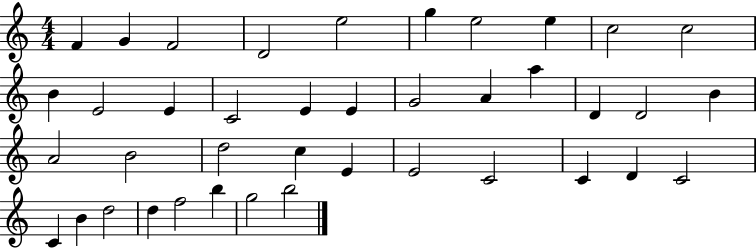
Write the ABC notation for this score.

X:1
T:
M:4/4
L:1/8
K:C
F2 G2 F4 | D4 e4 | g2 e4 e2 | c4 c4 |
B2 E4 E2 | C4 E2 E2 | G4 A2 a2 | D2 D4 B2 |
A4 B4 | d4 c2 E2 | E4 C4 | C2 D2 C4 |
C2 B2 d4 | d2 f4 b2 | g4 b4 |]